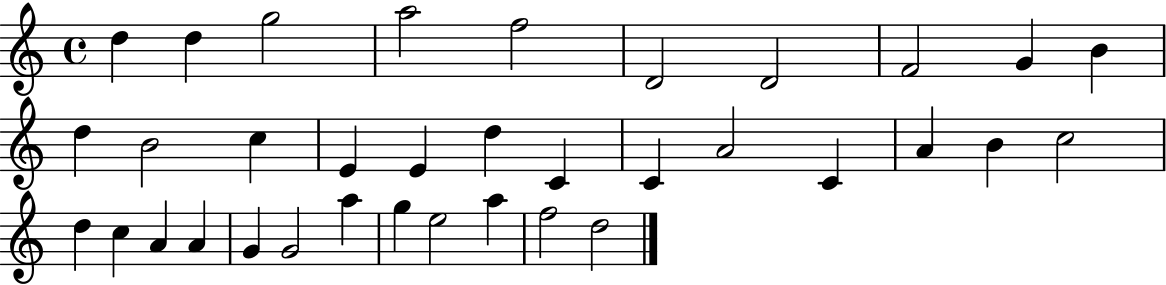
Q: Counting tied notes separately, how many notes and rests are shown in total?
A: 35